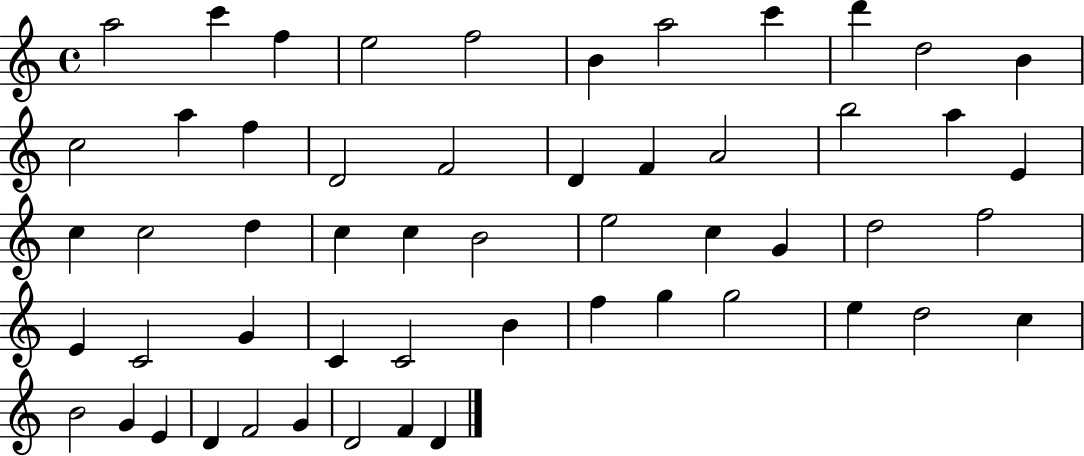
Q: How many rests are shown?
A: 0